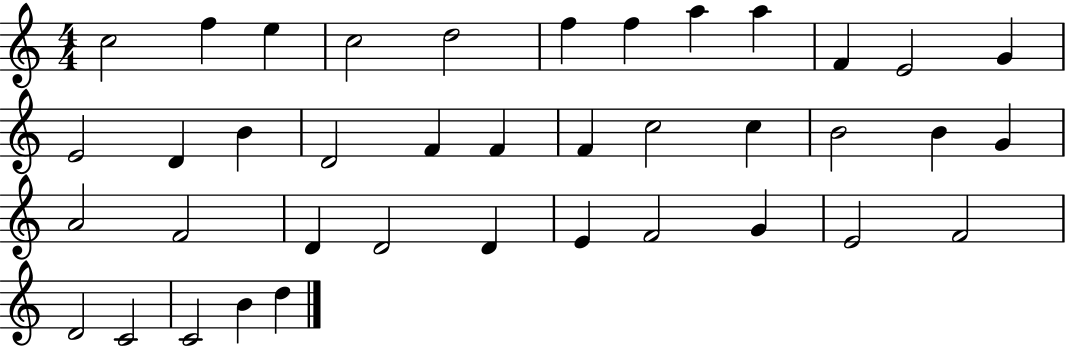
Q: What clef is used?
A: treble